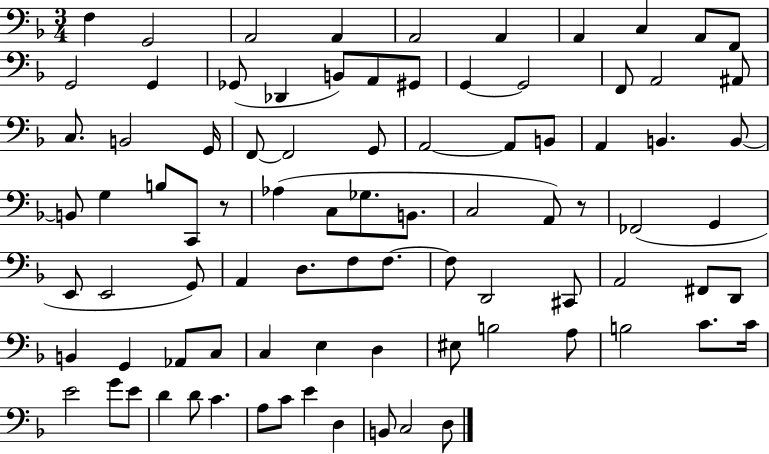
X:1
T:
M:3/4
L:1/8
K:F clef=bass
F,2 G,,4 | A,,4 A,,2 | A,,4 A,,2 | A,,2 C,2 A,, F,, |
G,,4 G,,2 | (_G,, _D,,2 =B,,) A,, ^G,, | G,,2- G,,4 | F,, A,,4 ^A,, |
C,3/2 =B,,4 G,,/2 | F,,- F,,4 G,, | A,,4- A,, =B,, | A,,2 =B,,3 =B,,- |
=B,, G,2 =B, C,, z | (_A,2 C, _G,3/2 =B,,3/2 | C,4 A,,) z | (_F,,4 G,,2 |
E,, E,,4 G,,) | A,,2 D,3/2 F, F,3/2- | F, D,,4 ^C,, | A,,4 ^F,, D,, |
=B,,2 G,,2 _A,, C, | C,2 E,2 D,2 | ^E, =B,4 A, | =B,4 C3/2 C/2 |
E4 G E | D2 D C3 | A, C E2 D,2 | =B,, C,4 D, |]